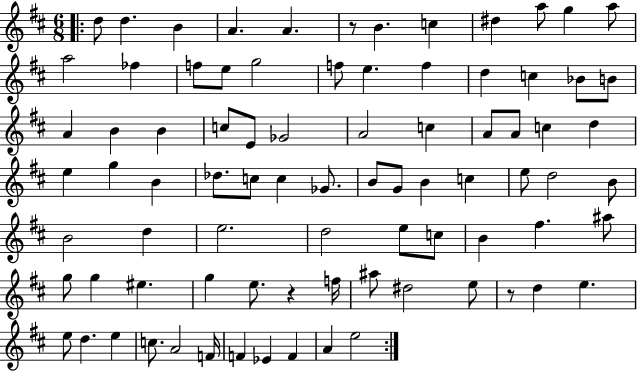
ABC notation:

X:1
T:
M:6/8
L:1/8
K:D
|: d d3 B2 | A3 A3 | z B3 =c2 | ^d2 a g2 a |
a4 _f2 | =f e g4 | =f e3 =f2 | d2 =c2 _B =B |
A2 B2 B2 | =c E _G4 | A4 =c2 | A A =c2 d2 |
e2 g2 B2 | _d3/2 =c =c2 _G3/2 | B G B2 =c2 | e d4 B |
B4 d2 | e6 | d4 e =c | B2 f3 ^a |
g g2 ^e3 | g2 e3/2 z2 =f/2 | ^a ^d4 e | z d2 e3 |
e d3 e2 | =c3/2 A4 =F/2 | =F2 _E2 =F2 | A2 e4 :|